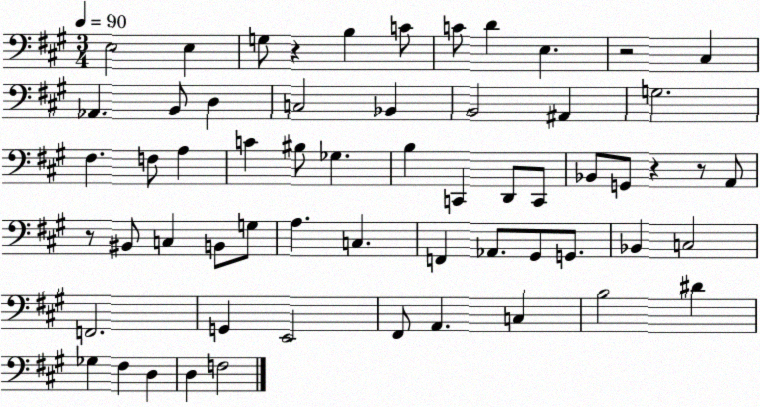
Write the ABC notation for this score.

X:1
T:
M:3/4
L:1/8
Q:1/4=90
K:A clef=bass
E,4 E,2 | =G, z2 B,2 =C | =C D2 E,3 | z4 C,2 |
_A,,3 B,, D,2 | =C,4 _B,,2 | B,,4 ^A,,2 | =G,6 |
F,3 =F, A,2 | =C2 ^B, _G,3 | B,2 =C,,2 D,, =C,, | _B,, =G,, z2 z A,, |
z ^B,, =C,2 =B,, =G, | A,3 =C,3 | =F,,2 _A,,3/2 G,, =G,,3/2 | _B,,2 =C,4 |
=F,,6 | =G,,2 E,,4 | F,, A,,3 =C,2 | B,4 ^D2 |
_G,2 F,2 D,2 | D,2 =F,4 |]